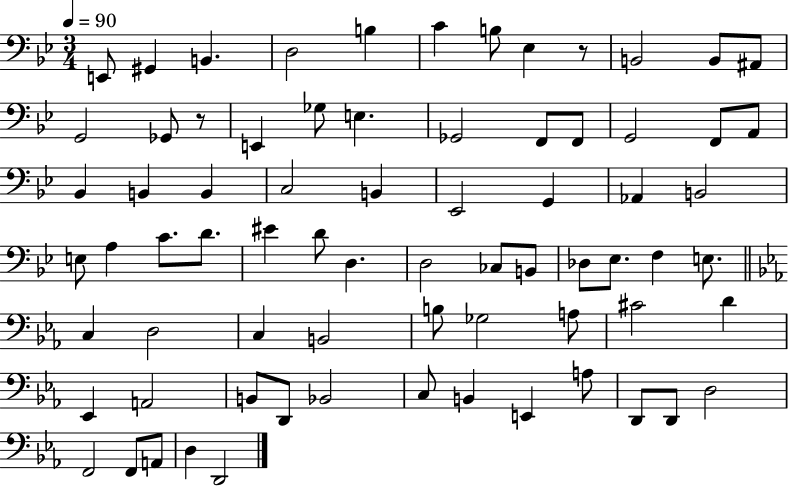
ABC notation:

X:1
T:
M:3/4
L:1/8
Q:1/4=90
K:Bb clef=bass
=E,, ^G,,2 =B,,3 | D,4 =B,2 | C2 =B, E,2 z | =B,,4 =B,, ^A,, |
G,,4 _G,, z | =E,,2 _G, =E,3 | _G,,4 F,, F,, | G,,4 F,, A,, |
B,,2 =B,,2 =B,,2 | C,4 =B,,2 | E,,4 G,,2 | _A,,2 =B,,4 |
=E, A,2 C3/2 D3/2 | ^E2 D D,3 | D,4 _C, =B,, | _D, E,3/2 F,2 =E,3/2 ||
K:Eb clef=bass
C,2 D,4 | C,2 =B,,4 | =B, _G,4 =A, | ^C4 D2 |
E,,2 =A,,4 | =B,, D,, _B,,4 | C, =B,,2 =E,,2 =A, | D,, D,, D,4 |
F,,4 F,, =A,, | D,2 D,,4 |]